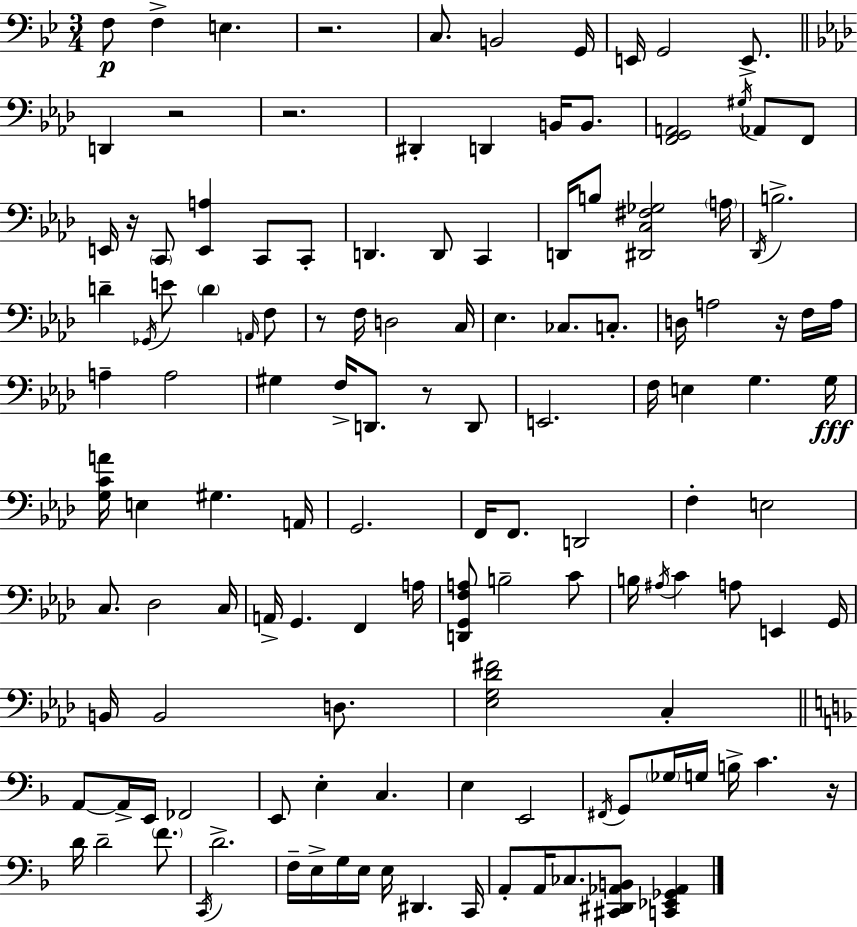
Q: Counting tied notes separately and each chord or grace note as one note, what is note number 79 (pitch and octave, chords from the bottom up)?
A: C4